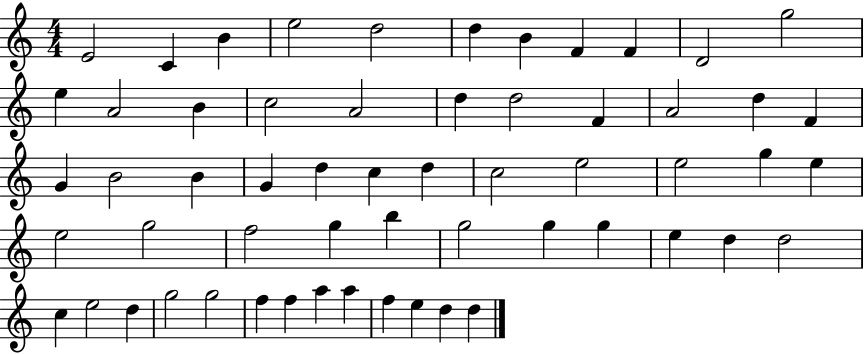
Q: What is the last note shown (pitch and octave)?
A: D5